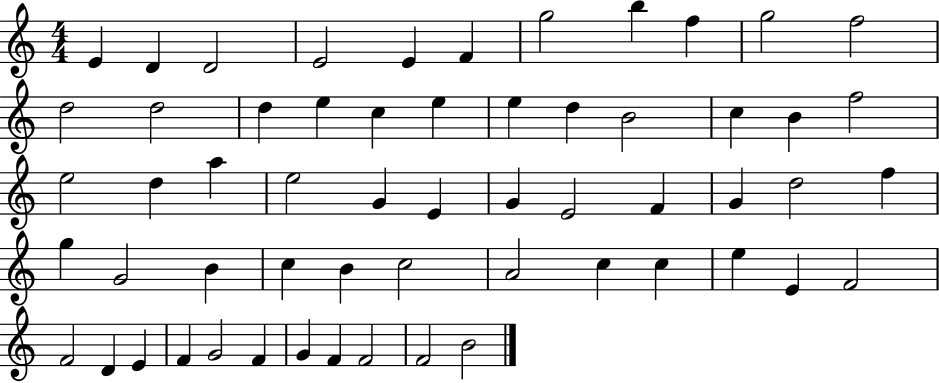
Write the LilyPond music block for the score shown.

{
  \clef treble
  \numericTimeSignature
  \time 4/4
  \key c \major
  e'4 d'4 d'2 | e'2 e'4 f'4 | g''2 b''4 f''4 | g''2 f''2 | \break d''2 d''2 | d''4 e''4 c''4 e''4 | e''4 d''4 b'2 | c''4 b'4 f''2 | \break e''2 d''4 a''4 | e''2 g'4 e'4 | g'4 e'2 f'4 | g'4 d''2 f''4 | \break g''4 g'2 b'4 | c''4 b'4 c''2 | a'2 c''4 c''4 | e''4 e'4 f'2 | \break f'2 d'4 e'4 | f'4 g'2 f'4 | g'4 f'4 f'2 | f'2 b'2 | \break \bar "|."
}